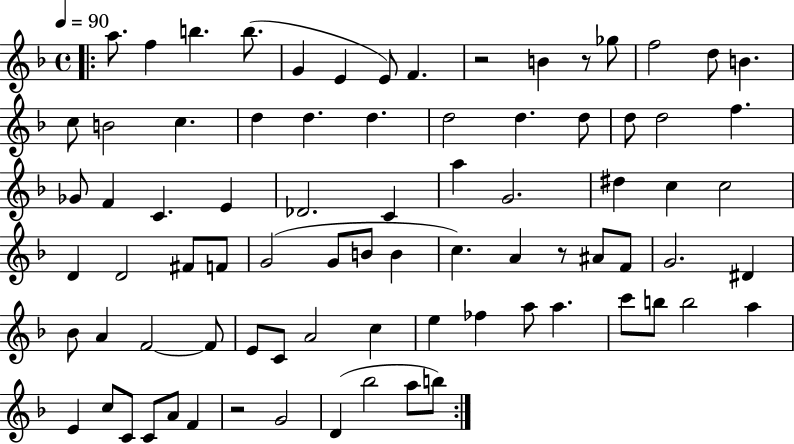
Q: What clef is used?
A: treble